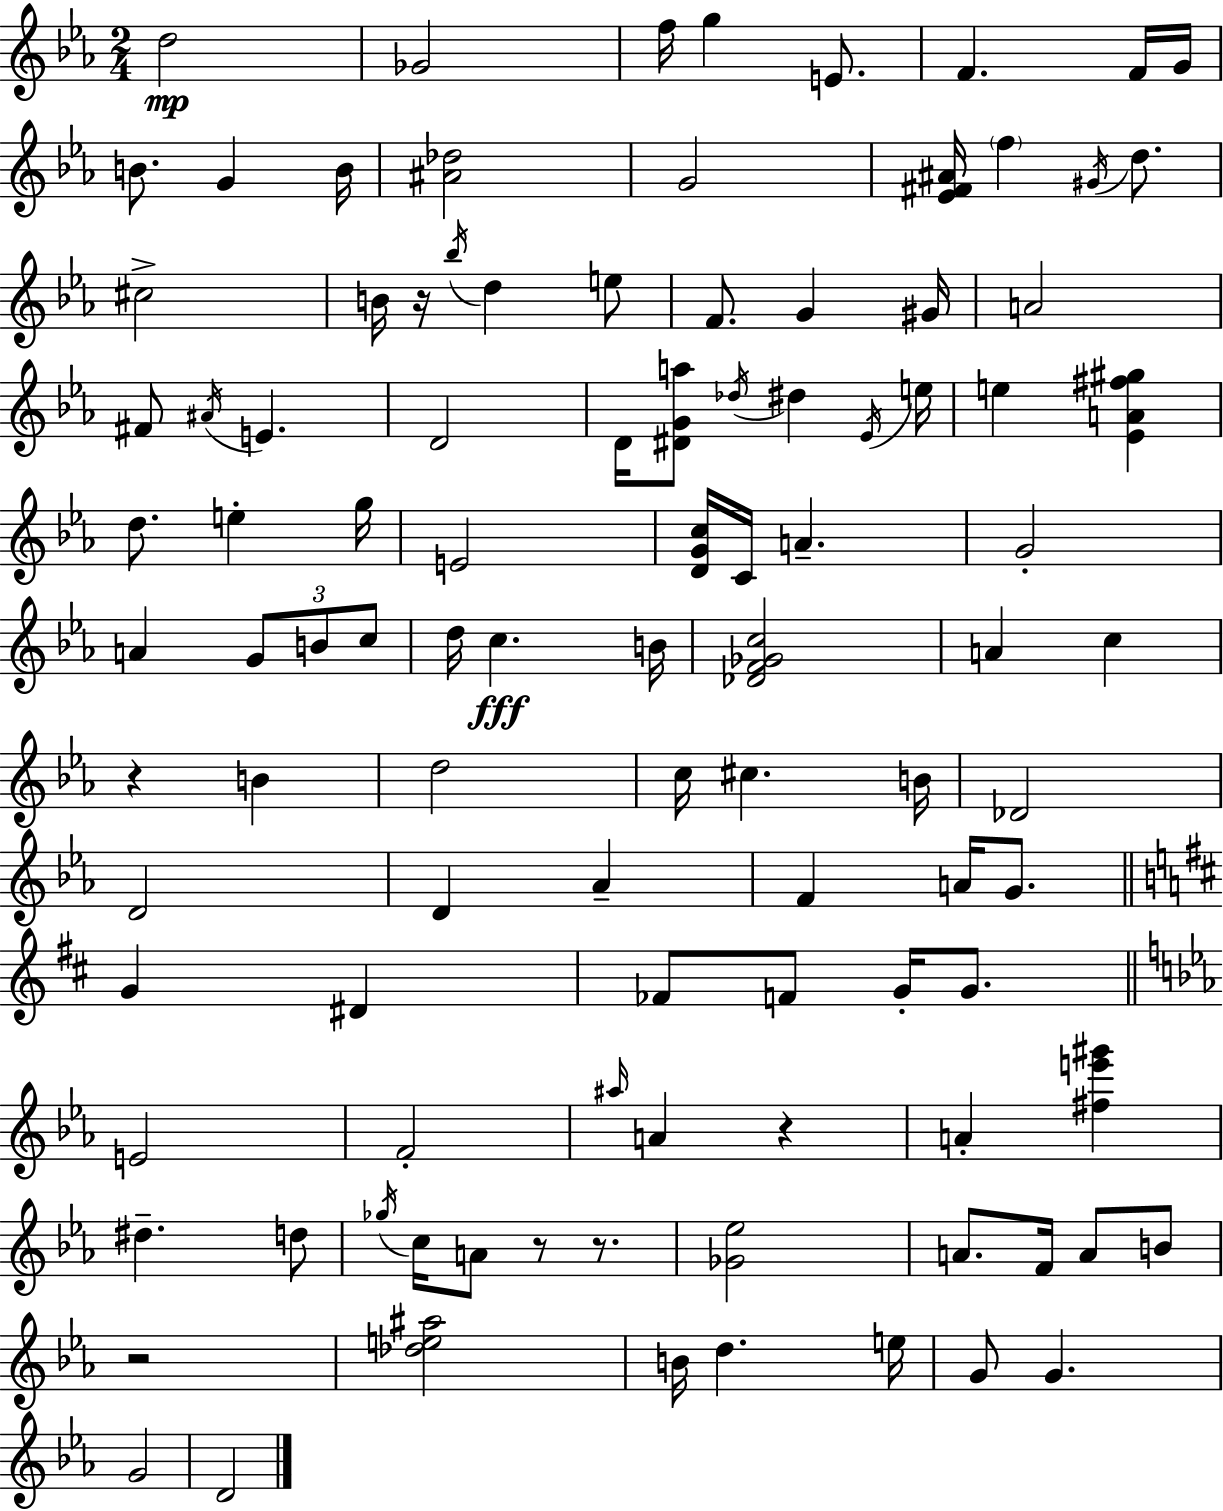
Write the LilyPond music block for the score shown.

{
  \clef treble
  \numericTimeSignature
  \time 2/4
  \key ees \major
  d''2\mp | ges'2 | f''16 g''4 e'8. | f'4. f'16 g'16 | \break b'8. g'4 b'16 | <ais' des''>2 | g'2 | <ees' fis' ais'>16 \parenthesize f''4 \acciaccatura { gis'16 } d''8. | \break cis''2-> | b'16 r16 \acciaccatura { bes''16 } d''4 e''8 | f'8. g'4 gis'16 | a'2 | \break fis'8 \acciaccatura { ais'16 } e'4. | d'2 | d'16 <dis' g' a''>8 \acciaccatura { des''16 } dis''4 \acciaccatura { ees'16 } e''16 | e''4 <ees' a' fis'' gis''>4 | \break d''8. e''4-. g''16 | e'2 | <d' g' c''>16 c'16 a'4.-- | g'2-. | \break a'4 \tuplet 3/2 { g'8 b'8 c''8 } | d''16 c''4.\fff b'16 | <des' f' ges' c''>2 | a'4 c''4 | \break r4 b'4 | d''2 | c''16 cis''4. b'16 | des'2 | \break d'2 | d'4 aes'4-- | f'4 a'16 g'8. | \bar "||" \break \key b \minor g'4 dis'4 | fes'8 f'8 g'16-. g'8. | \bar "||" \break \key ees \major e'2 | f'2-. | \grace { ais''16 } a'4 r4 | a'4-. <fis'' e''' gis'''>4 | \break dis''4.-- d''8 | \acciaccatura { ges''16 } c''16 a'8 r8 r8. | <ges' ees''>2 | a'8. f'16 a'8 b'8 | \break r2 | <des'' e'' ais''>2 | b'16 d''4. e''16 | g'8 g'4. | \break g'2 | d'2 | \bar "|."
}